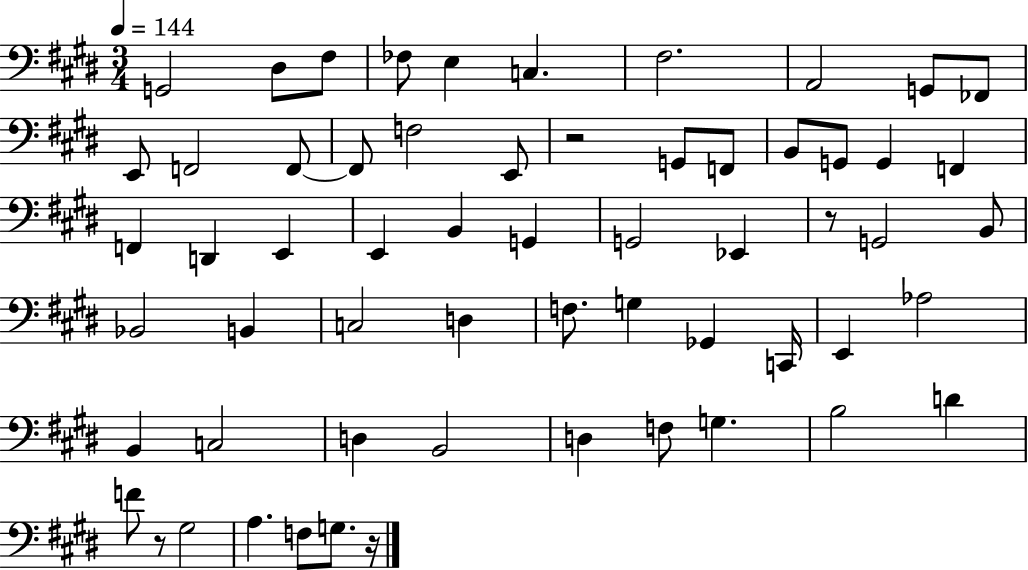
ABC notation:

X:1
T:
M:3/4
L:1/8
Q:1/4=144
K:E clef=bass
=G,,4 D, F, | _F, E,2 =C,3 | F,6 | A,,4 =G,, _F,, |
E,, =F,,4 =F,,- | =F,, =F,4 E,, | z4 =G,, =F,, | B,, =G,, =G,,2 =F,,2 |
=F,,2 =D,,2 E,,2 | E,,2 B,,2 =G,,2 | =G,,4 _E,,2 | z =G,,4 B,, |
_B,,4 =B,,2 | =C,4 =D,2 | =F,3/2 =G,2 _G,,2 =C,,/2 | E,,2 _A,4 |
B,,2 =C,4 | =D,2 B,,4 | =D,2 =F, =G,3 | B,4 =D2 |
=F z G,4 | A,3 =F, =G,3/2 z/2 |]